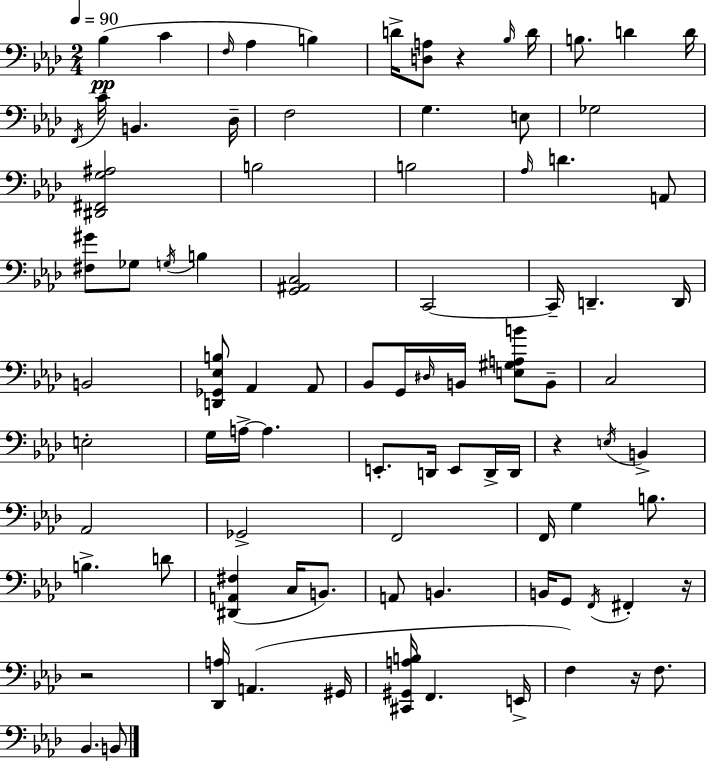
{
  \clef bass
  \numericTimeSignature
  \time 2/4
  \key f \minor
  \tempo 4 = 90
  bes4(\pp c'4 | \grace { f16 } aes4 b4) | d'16-> <d a>8 r4 \grace { bes16 } d'16 | b8. d'4 d'16 | \break \acciaccatura { f,16 } c'16 b,4. des16-- | f2 | g4. e8 | ges2 | \break <dis, fis, g ais>2 | b2 | b2 | \grace { aes16 } d'4. a,8 | \break <fis gis'>8 ges8 \acciaccatura { g16 } b4 | <g, ais, c>2 | c,2~ | c,16-- d,4.-- d,16 | \break b,2 | <d, ges, ees b>8 aes,4 aes,8 | bes,8 g,16 \grace { dis16 } b,16 <e gis a b'>8 b,8-- | c2 | \break e2-. | g16 a16->~ a4. | e,8.-. d,16 e,8 d,16-> d,16 | r4 \acciaccatura { e16 } b,4-> | \break aes,2 | ges,2-> | f,2 | f,16 g4 b8. | \break b4.-> d'8 | <dis, a, fis>4( c16 b,8.) | a,8 b,4. | b,16 g,8 \acciaccatura { f,16 } fis,4-. r16 | \break r2 | <des, a>16 a,4.( gis,16 | <cis, gis, a b>16 f,4. e,16-> | f4) r16 f8. | \break bes,4. b,8 | \bar "|."
}